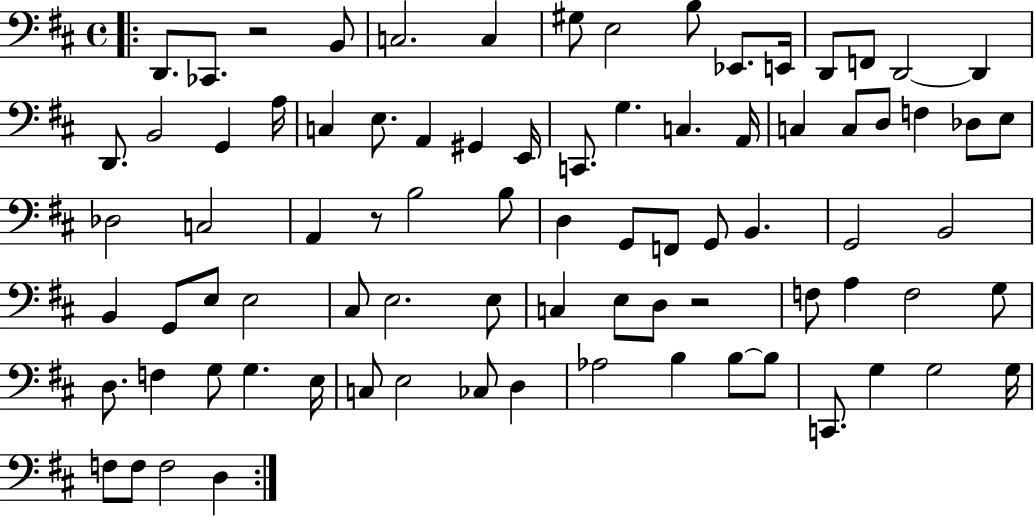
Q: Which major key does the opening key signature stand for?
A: D major